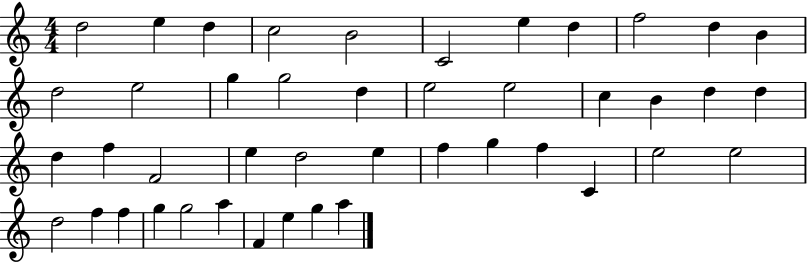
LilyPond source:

{
  \clef treble
  \numericTimeSignature
  \time 4/4
  \key c \major
  d''2 e''4 d''4 | c''2 b'2 | c'2 e''4 d''4 | f''2 d''4 b'4 | \break d''2 e''2 | g''4 g''2 d''4 | e''2 e''2 | c''4 b'4 d''4 d''4 | \break d''4 f''4 f'2 | e''4 d''2 e''4 | f''4 g''4 f''4 c'4 | e''2 e''2 | \break d''2 f''4 f''4 | g''4 g''2 a''4 | f'4 e''4 g''4 a''4 | \bar "|."
}